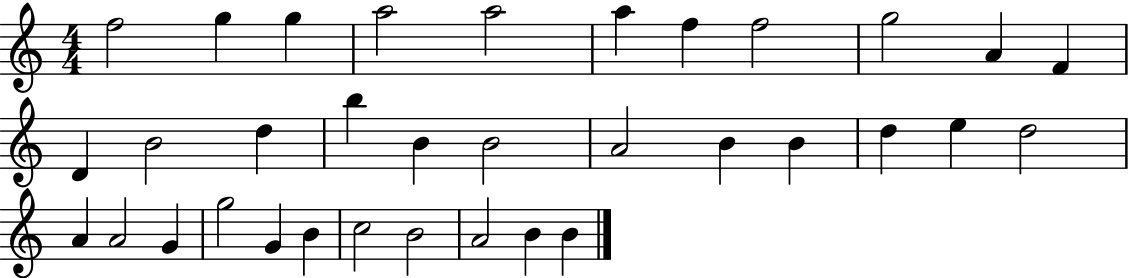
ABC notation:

X:1
T:
M:4/4
L:1/8
K:C
f4 g2 g2 | a4 a4 | a2 f2 f4 | g4 A2 F2 |
D2 B4 d2 | b2 B2 B4 | A4 B2 B2 | d2 e2 d4 |
A2 A4 G2 | g4 G2 B2 | c4 B4 | A4 B2 B2 |]